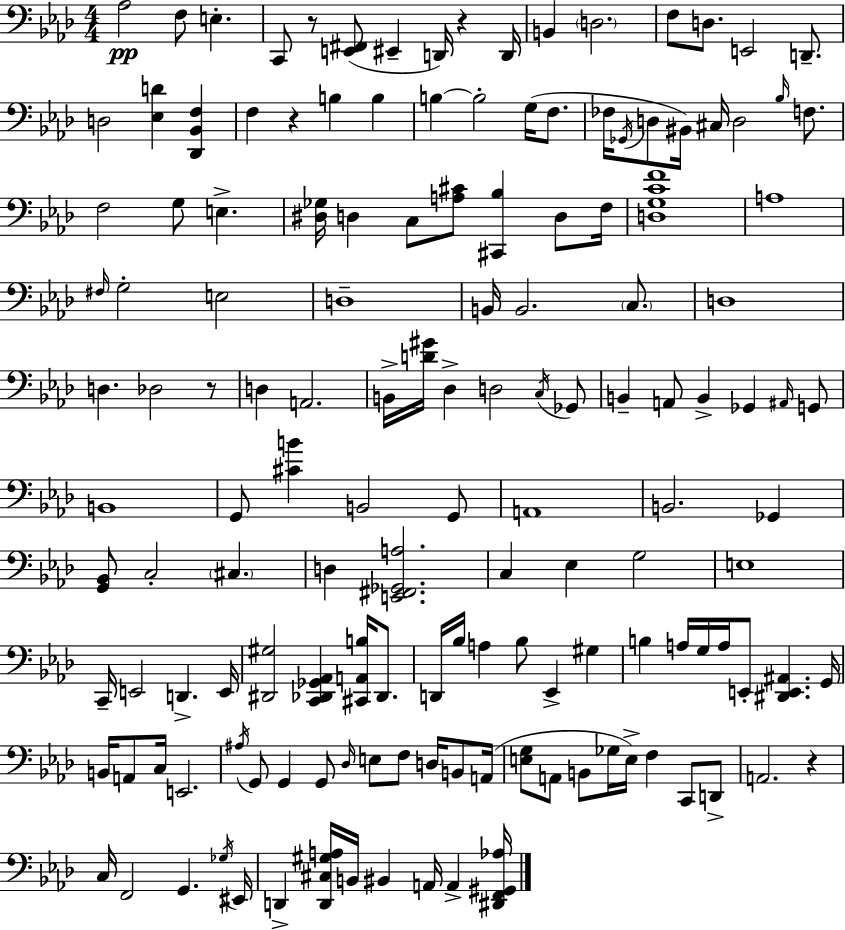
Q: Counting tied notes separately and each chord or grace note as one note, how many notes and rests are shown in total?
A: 146